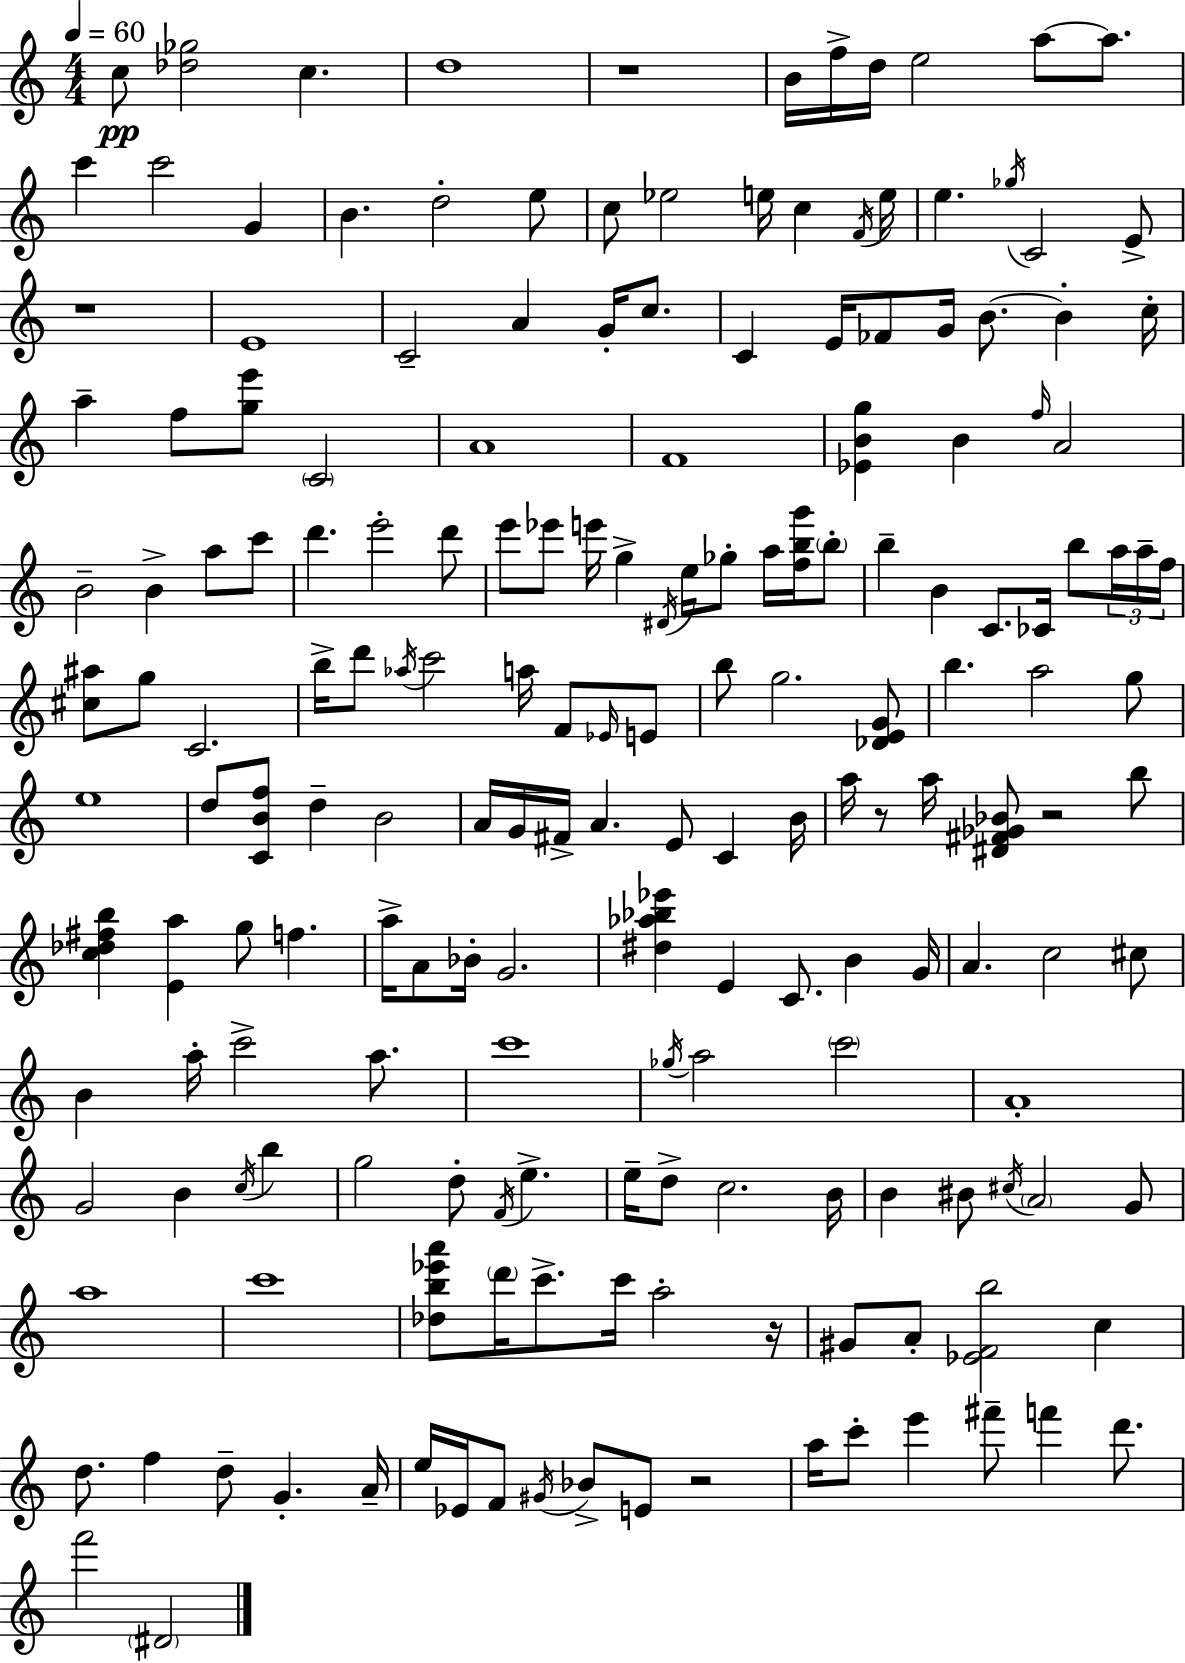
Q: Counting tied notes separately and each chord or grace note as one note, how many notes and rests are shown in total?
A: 184